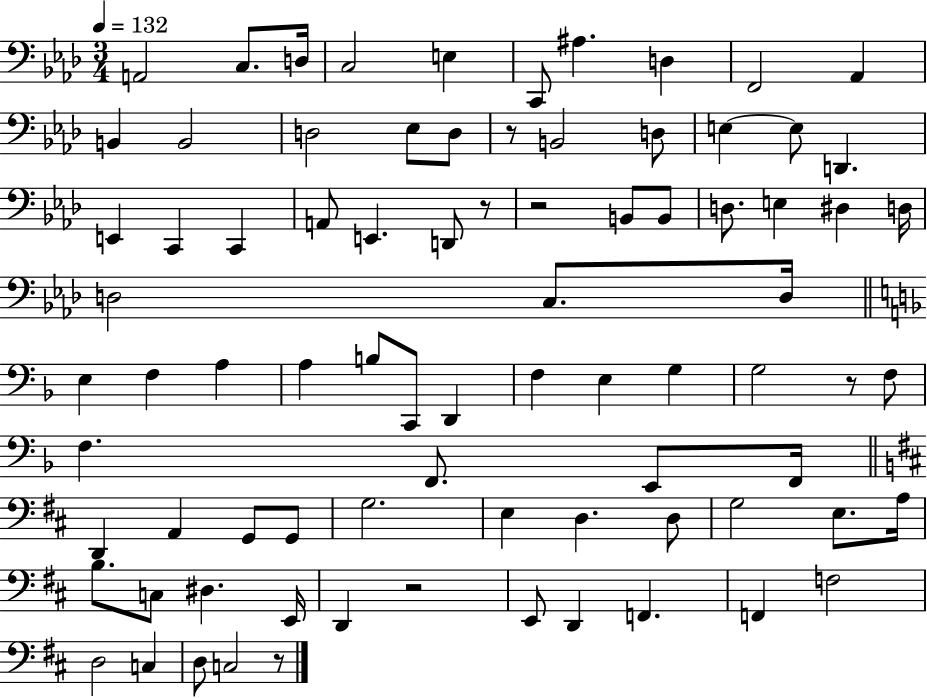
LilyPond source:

{
  \clef bass
  \numericTimeSignature
  \time 3/4
  \key aes \major
  \tempo 4 = 132
  a,2 c8. d16 | c2 e4 | c,8 ais4. d4 | f,2 aes,4 | \break b,4 b,2 | d2 ees8 d8 | r8 b,2 d8 | e4~ e8 d,4. | \break e,4 c,4 c,4 | a,8 e,4. d,8 r8 | r2 b,8 b,8 | d8. e4 dis4 d16 | \break d2 c8. d16 | \bar "||" \break \key f \major e4 f4 a4 | a4 b8 c,8 d,4 | f4 e4 g4 | g2 r8 f8 | \break f4. f,8. e,8 f,16 | \bar "||" \break \key d \major d,4 a,4 g,8 g,8 | g2. | e4 d4. d8 | g2 e8. a16 | \break b8. c8 dis4. e,16 | d,4 r2 | e,8 d,4 f,4. | f,4 f2 | \break d2 c4 | d8 c2 r8 | \bar "|."
}